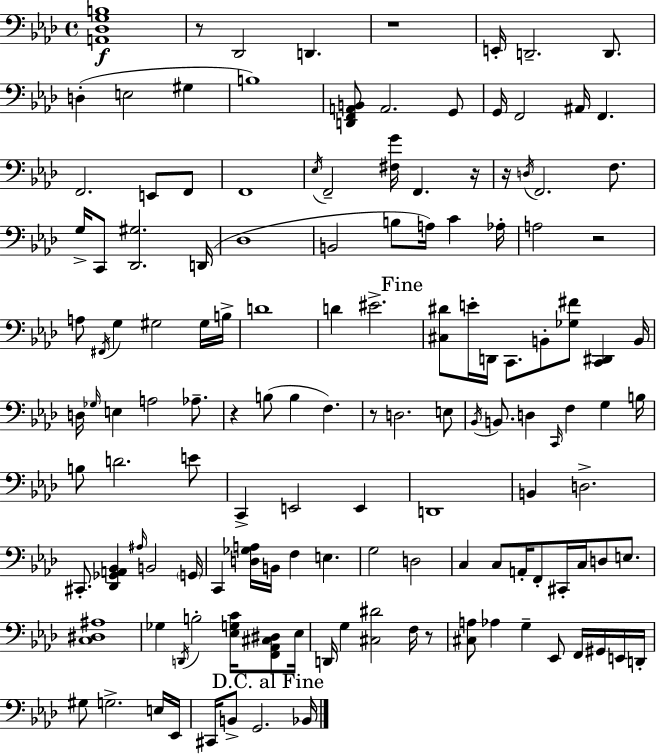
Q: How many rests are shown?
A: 8